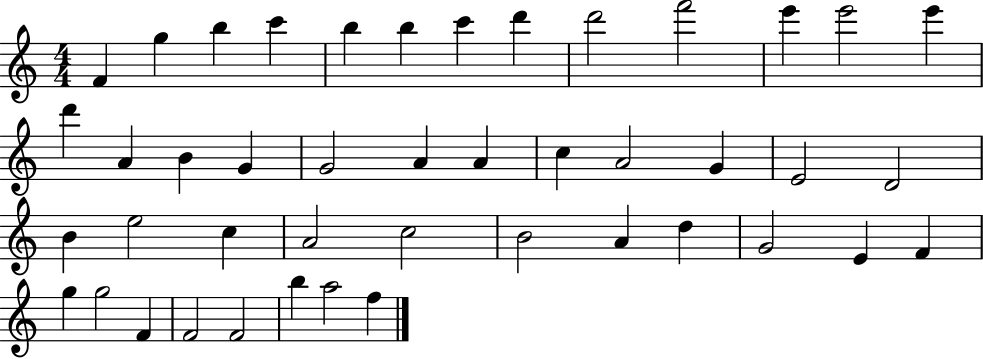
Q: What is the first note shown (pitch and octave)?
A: F4